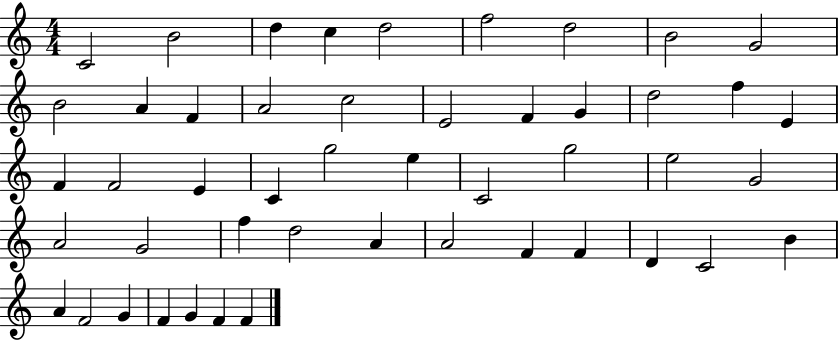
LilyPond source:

{
  \clef treble
  \numericTimeSignature
  \time 4/4
  \key c \major
  c'2 b'2 | d''4 c''4 d''2 | f''2 d''2 | b'2 g'2 | \break b'2 a'4 f'4 | a'2 c''2 | e'2 f'4 g'4 | d''2 f''4 e'4 | \break f'4 f'2 e'4 | c'4 g''2 e''4 | c'2 g''2 | e''2 g'2 | \break a'2 g'2 | f''4 d''2 a'4 | a'2 f'4 f'4 | d'4 c'2 b'4 | \break a'4 f'2 g'4 | f'4 g'4 f'4 f'4 | \bar "|."
}